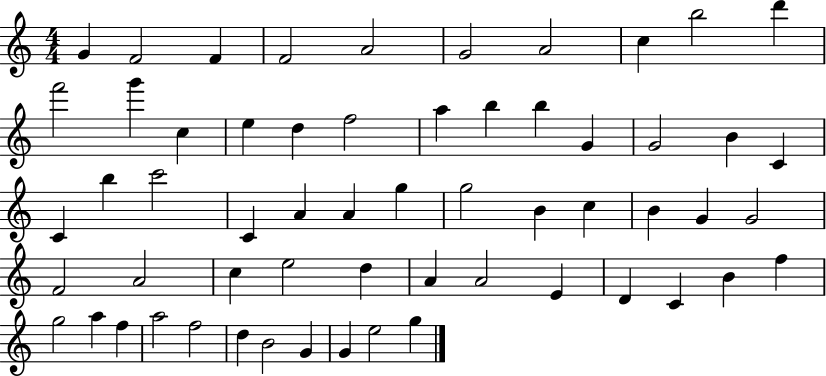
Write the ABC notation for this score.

X:1
T:
M:4/4
L:1/8
K:C
G2 F4 F2 | F4 A4 | G4 A4 | c2 b4 d'2 |
f'4 g'2 c2 | e2 d2 f4 | a2 b2 b2 G2 | G4 B2 C2 |
C2 b2 c'4 | C2 A2 A2 g2 | g4 B2 c2 | B2 G2 G4 |
F4 A4 | c2 e4 d2 | A2 A4 E2 | D2 C2 B2 f2 |
g4 a2 f2 | a4 f4 | d2 B4 G2 | G2 e4 g2 |]